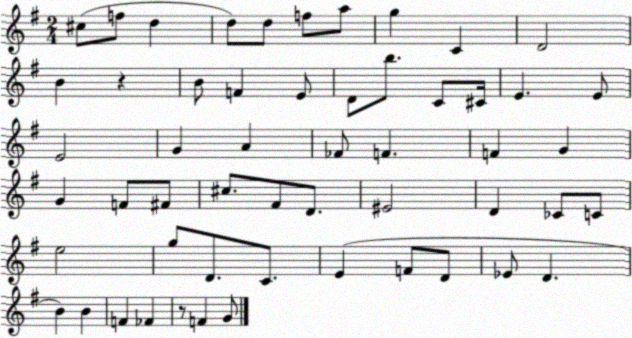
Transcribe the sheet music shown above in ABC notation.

X:1
T:
M:2/4
L:1/8
K:G
(^c =f d2 | d) d =f a | g2 C2 | D4 |
B2 z2 | B =F2 E | D b3/2 C ^C/2 | E3 E |
E4 | G2 A2 | _F =F3 | =F2 G2 |
G2 =F ^F | ^c3/2 F D3/2 | ^E4 | D2 _C =C |
e4 | g D3/2 C3/2 | (E2 =F D | _E D3 |
B2) B2 | =F2 _F2 | z =F2 G |]